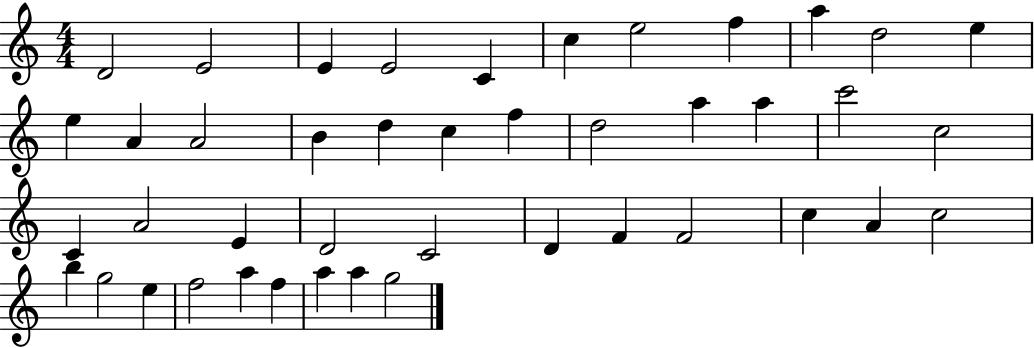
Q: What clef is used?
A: treble